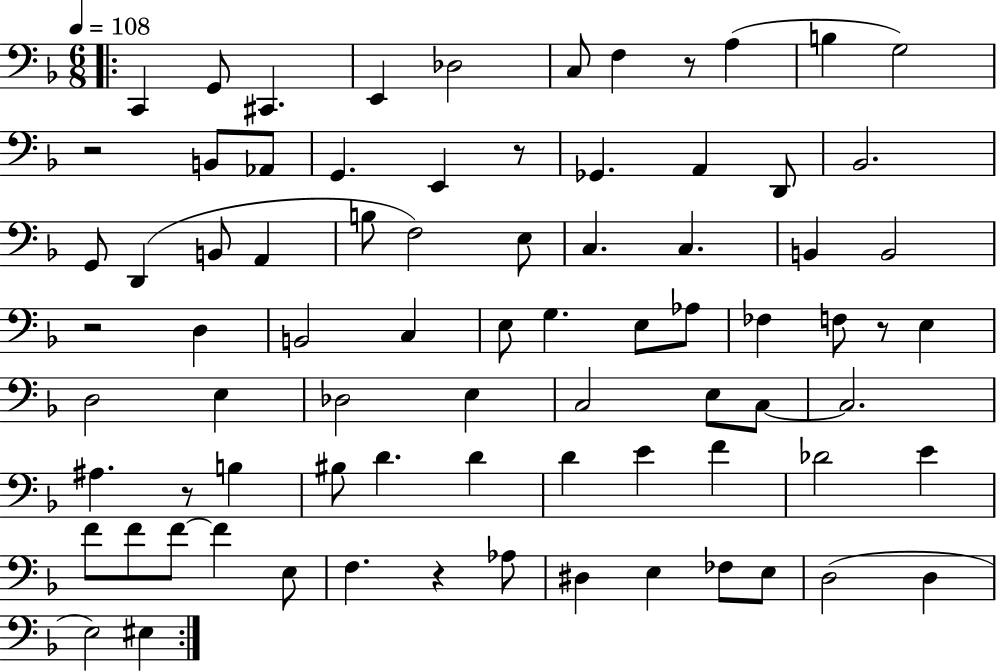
C2/q G2/e C#2/q. E2/q Db3/h C3/e F3/q R/e A3/q B3/q G3/h R/h B2/e Ab2/e G2/q. E2/q R/e Gb2/q. A2/q D2/e Bb2/h. G2/e D2/q B2/e A2/q B3/e F3/h E3/e C3/q. C3/q. B2/q B2/h R/h D3/q B2/h C3/q E3/e G3/q. E3/e Ab3/e Fb3/q F3/e R/e E3/q D3/h E3/q Db3/h E3/q C3/h E3/e C3/e C3/h. A#3/q. R/e B3/q B#3/e D4/q. D4/q D4/q E4/q F4/q Db4/h E4/q F4/e F4/e F4/e F4/q E3/e F3/q. R/q Ab3/e D#3/q E3/q Fb3/e E3/e D3/h D3/q E3/h E#3/q